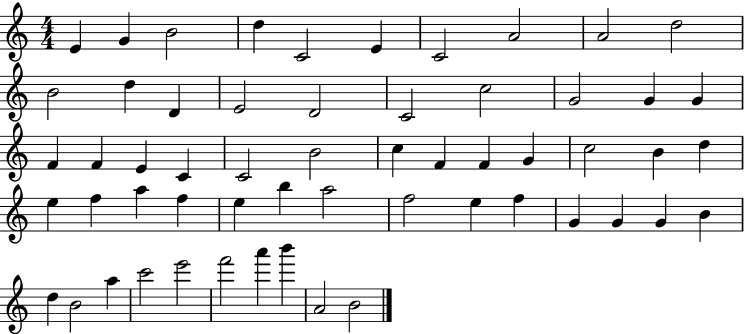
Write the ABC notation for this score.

X:1
T:
M:4/4
L:1/8
K:C
E2 G2 B4 | d2 C4 E2 | C4 A4 | A4 d4 |
B4 d2 D2 | E4 D4 | C4 c4 | G4 G2 G2 |
F2 F2 E2 C2 | C4 B4 | c2 F2 F2 G2 | c4 B2 d2 |
e2 f2 a2 f2 | e2 b2 a4 | f4 e2 f2 | G2 G2 G2 B2 |
d2 B4 a2 | c'4 e'4 | f'4 a'2 b'2 | A4 B4 |]